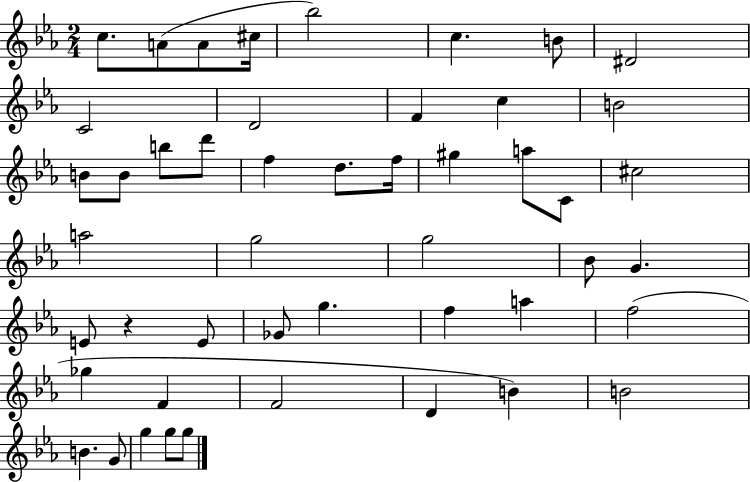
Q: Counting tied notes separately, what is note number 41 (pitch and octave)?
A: B4